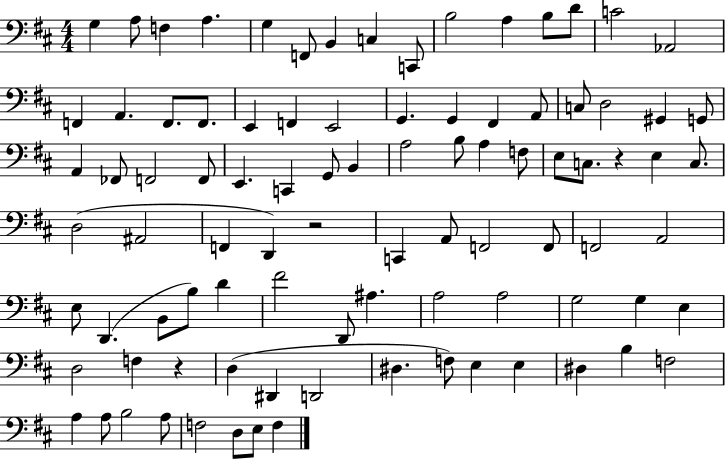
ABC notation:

X:1
T:
M:4/4
L:1/8
K:D clef=bass
G,2 A, =F,2 A,3 | G,2 =F,, B,,2 =C,2 =C,, | B,4 A,2 B, D | =C4 _A,,4 |
=F,,2 A,,3 =F,,3/2 =F,,3/2 | E,,2 =F,,2 E,,4 | G,,3 G,,2 F,,2 A,, | =C, D,4 ^G,,2 =G,, |
A,,2 _F,, =F,,4 =F,, | E,,3 =C,,2 G,, B,,2 | A,4 B, A,2 =F, | E, =C,3/2 z2 E,2 =C,3/2 |
(D,4 ^A,,4 | =F,,2 D,,2) z4 | =C,,2 A,, =F,,4 =F,, | =F,,4 A,,4 |
E, (D,,3 B,, B,) D2 | F4 D,, ^A,3 | A,4 A,4 | G,4 G,2 E,2 |
D,4 =F,2 z2 | (D,2 ^D,,2 =D,,4 | ^D,3 =F,) E,2 E,2 | ^D,2 B,2 =F,4 |
A,2 A, B,4 A, | =F,4 D, E, =F,2 |]